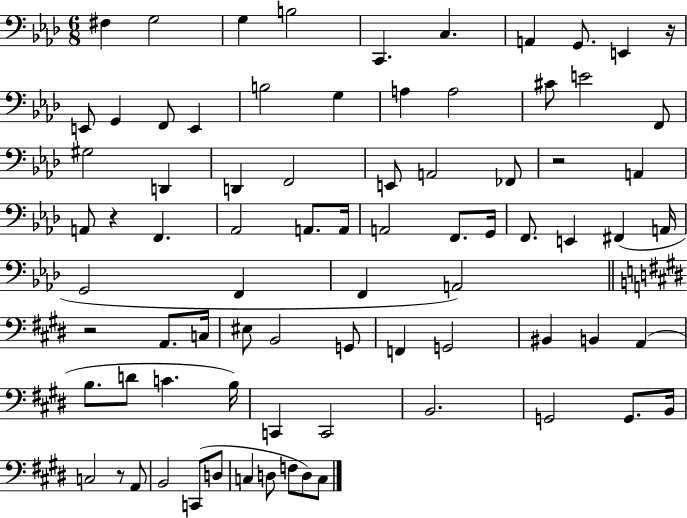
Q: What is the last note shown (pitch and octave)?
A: C3